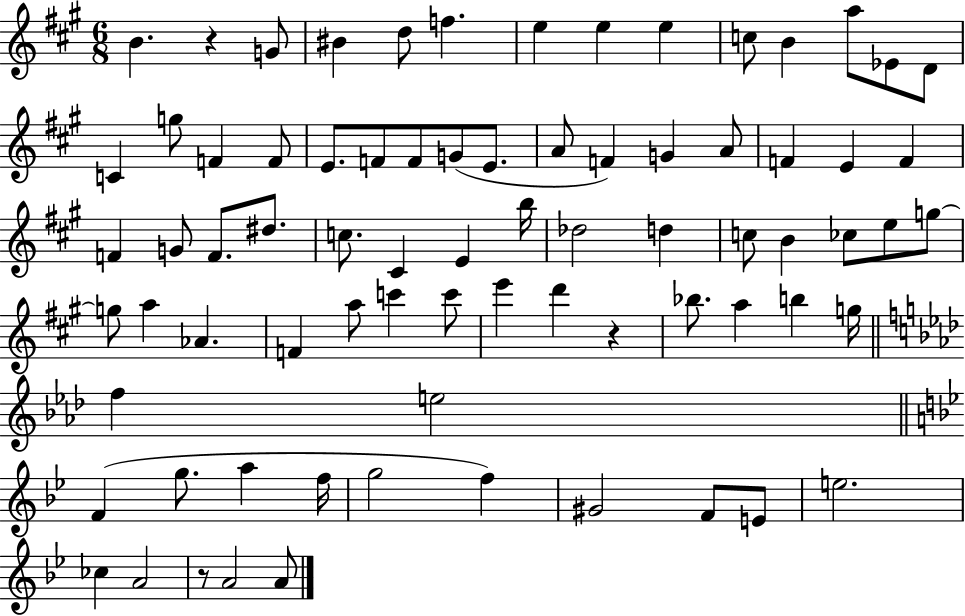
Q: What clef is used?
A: treble